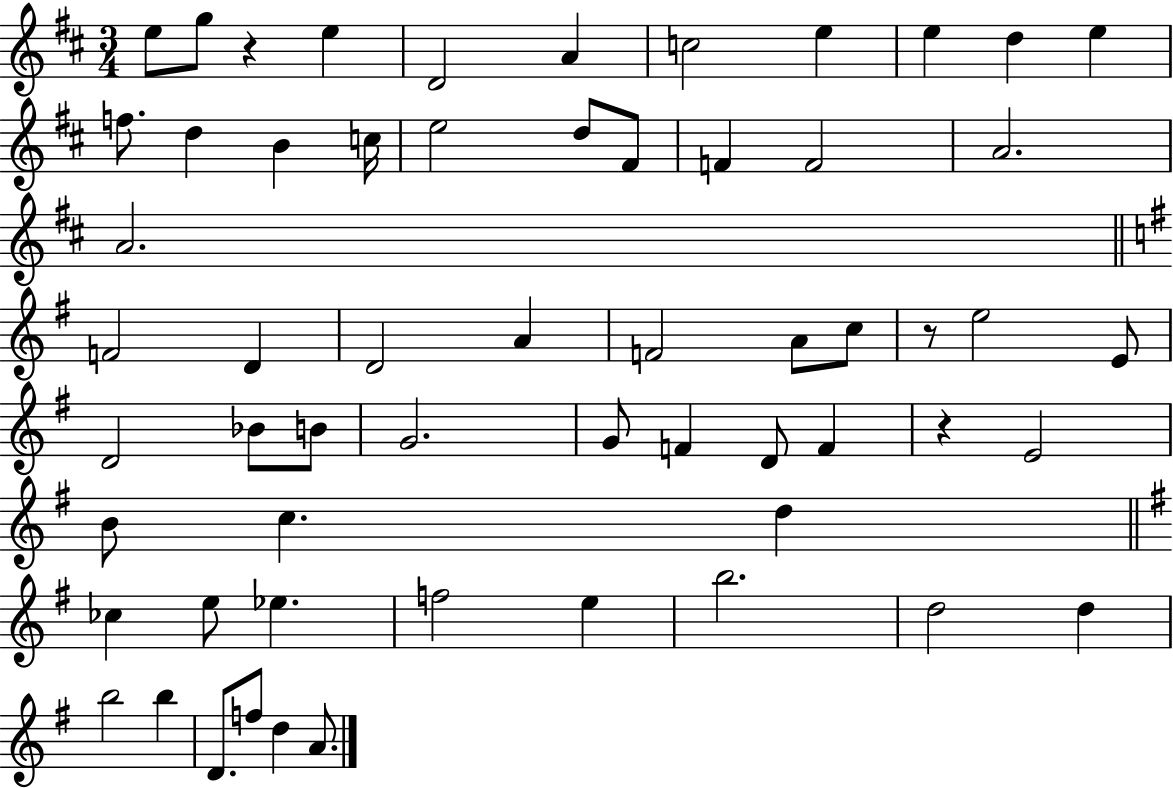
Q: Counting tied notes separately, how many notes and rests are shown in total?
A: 59